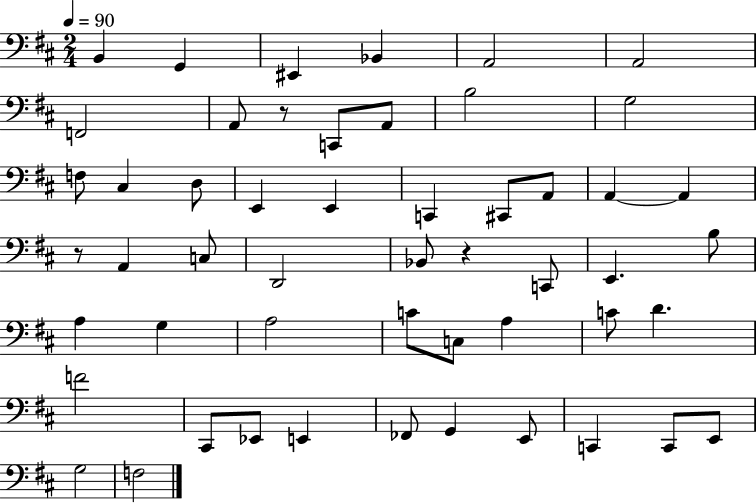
X:1
T:
M:2/4
L:1/8
Q:1/4=90
K:D clef=bass
B,,2 G,,2 | ^E,,2 _B,,2 | A,,4 | A,,4 |
=F,,4 | A,, z =C,, A,, | B,4 | G,4 |
=F, C,2 D, | E,,2 E,,2 | =C,,2 ^C,, A,, | A,,2- A,,2 |
z A,,2 =C, | D,,4 | _B,, z2 =C,, | E,,3 B, |
A,2 G,2 | A,4 | =C =C, A,2 | =C D3 |
=F4 | C,, _E,, =E,,2 | _F,, G,,2 E,, | =C,,2 =C,, E,, |
G,4 | =F,4 |]